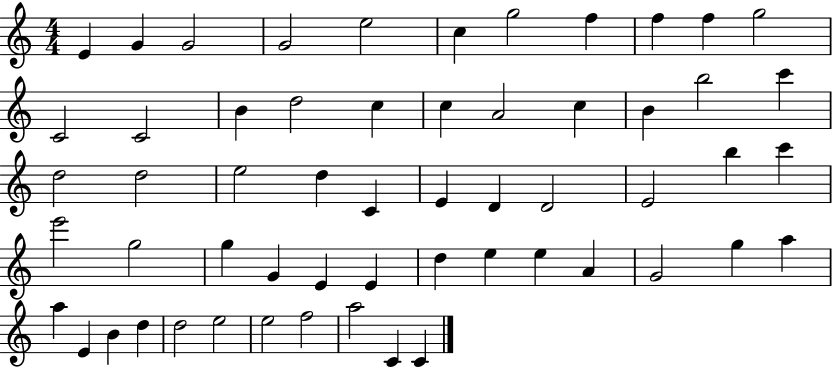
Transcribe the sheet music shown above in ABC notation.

X:1
T:
M:4/4
L:1/8
K:C
E2 G2 G4 | G4 e4 | c2 g4 f2 | f2 f2 g4 |
C4 C4 | B2 d4 c2 | c2 A4 c2 | B2 b4 c'2 |
d4 d4 | e4 d2 C2 | E2 D2 D4 | E4 b2 c'2 |
e'4 g4 | g2 G2 E2 E2 | d2 e2 e2 A2 | G4 g2 a2 |
a2 E2 B2 d2 | d4 e4 | e4 f4 | a4 C2 C2 |]